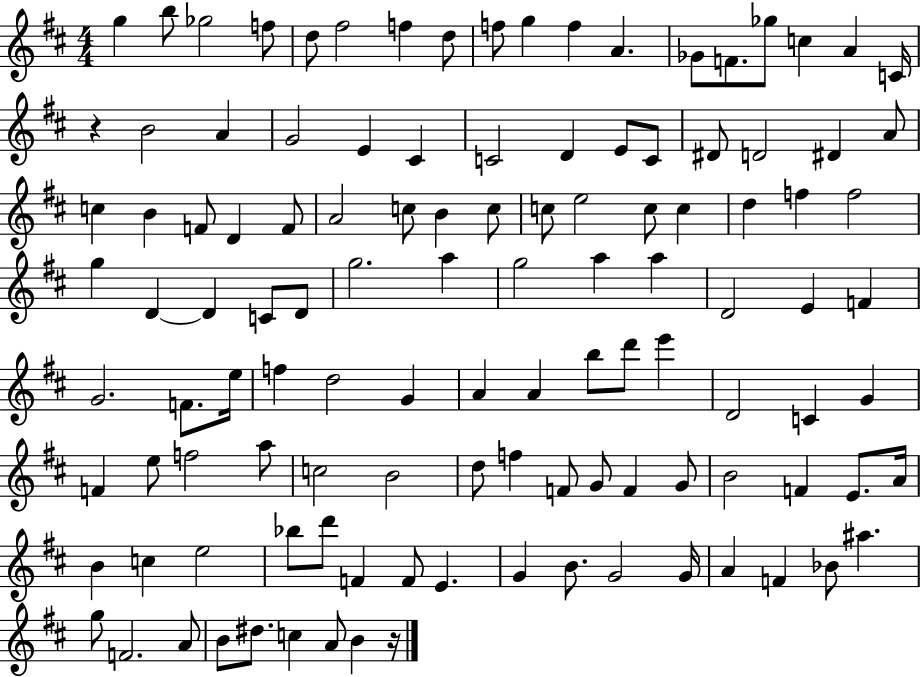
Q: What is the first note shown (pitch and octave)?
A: G5